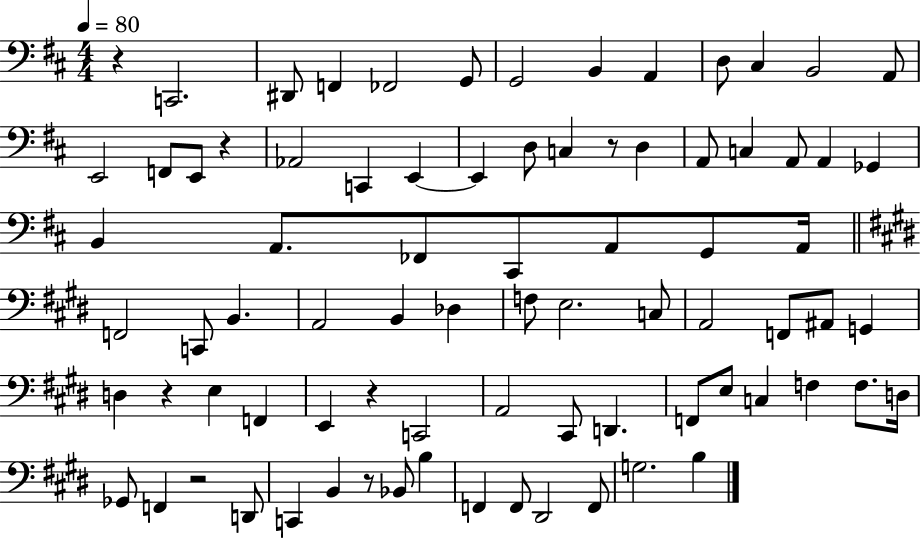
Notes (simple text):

R/q C2/h. D#2/e F2/q Fb2/h G2/e G2/h B2/q A2/q D3/e C#3/q B2/h A2/e E2/h F2/e E2/e R/q Ab2/h C2/q E2/q E2/q D3/e C3/q R/e D3/q A2/e C3/q A2/e A2/q Gb2/q B2/q A2/e. Fb2/e C#2/e A2/e G2/e A2/s F2/h C2/e B2/q. A2/h B2/q Db3/q F3/e E3/h. C3/e A2/h F2/e A#2/e G2/q D3/q R/q E3/q F2/q E2/q R/q C2/h A2/h C#2/e D2/q. F2/e E3/e C3/q F3/q F3/e. D3/s Gb2/e F2/q R/h D2/e C2/q B2/q R/e Bb2/e B3/q F2/q F2/e D#2/h F2/e G3/h. B3/q